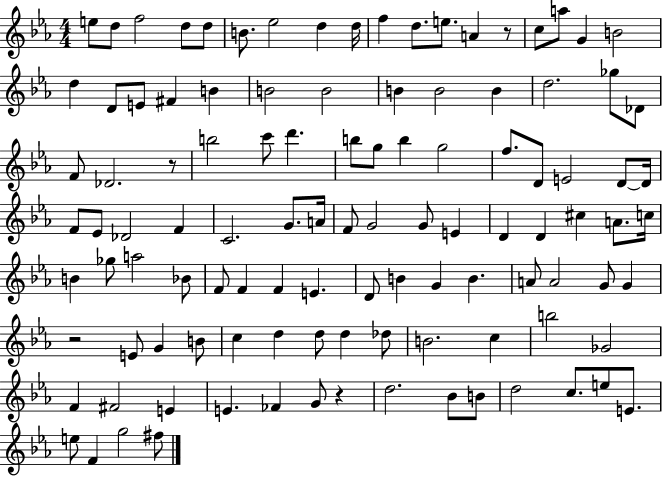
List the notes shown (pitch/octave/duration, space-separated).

E5/e D5/e F5/h D5/e D5/e B4/e. Eb5/h D5/q D5/s F5/q D5/e. E5/e. A4/q R/e C5/e A5/e G4/q B4/h D5/q D4/e E4/e F#4/q B4/q B4/h B4/h B4/q B4/h B4/q D5/h. Gb5/e Db4/e F4/e Db4/h. R/e B5/h C6/e D6/q. B5/e G5/e B5/q G5/h F5/e. D4/e E4/h D4/e D4/s F4/e Eb4/e Db4/h F4/q C4/h. G4/e. A4/s F4/e G4/h G4/e E4/q D4/q D4/q C#5/q A4/e. C5/s B4/q Gb5/e A5/h Bb4/e F4/e F4/q F4/q E4/q. D4/e B4/q G4/q B4/q. A4/e A4/h G4/e G4/q R/h E4/e G4/q B4/e C5/q D5/q D5/e D5/q Db5/e B4/h. C5/q B5/h Gb4/h F4/q F#4/h E4/q E4/q. Fb4/q G4/e R/q D5/h. Bb4/e B4/e D5/h C5/e. E5/e E4/e. E5/e F4/q G5/h F#5/e